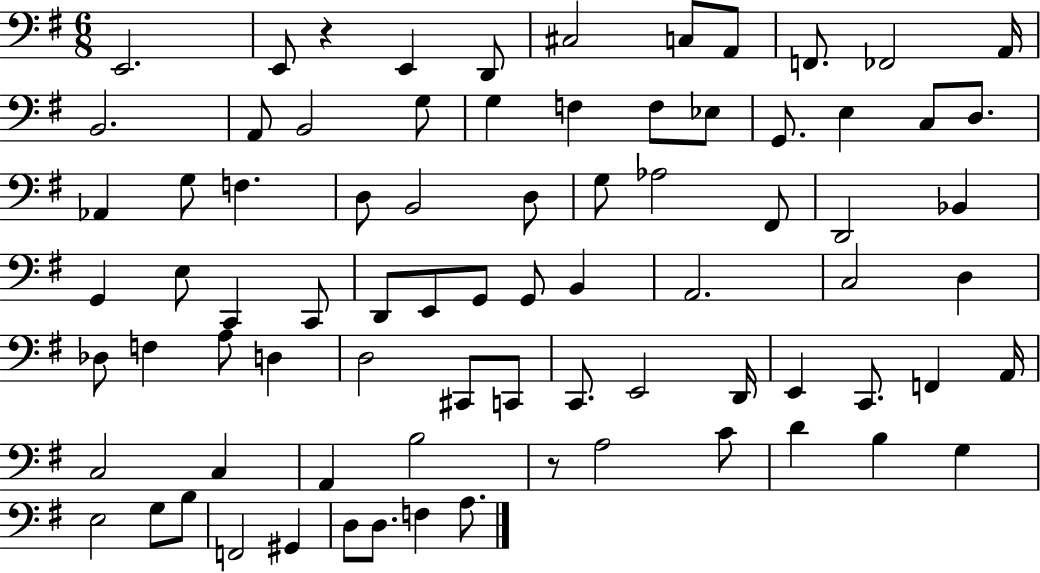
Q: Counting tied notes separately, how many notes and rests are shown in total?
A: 79